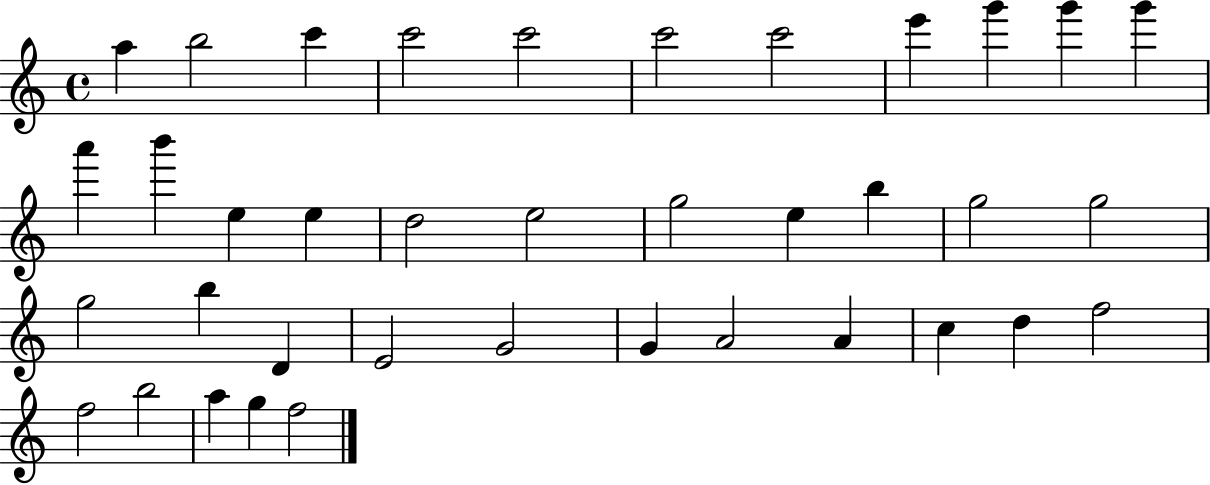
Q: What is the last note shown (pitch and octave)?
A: F5